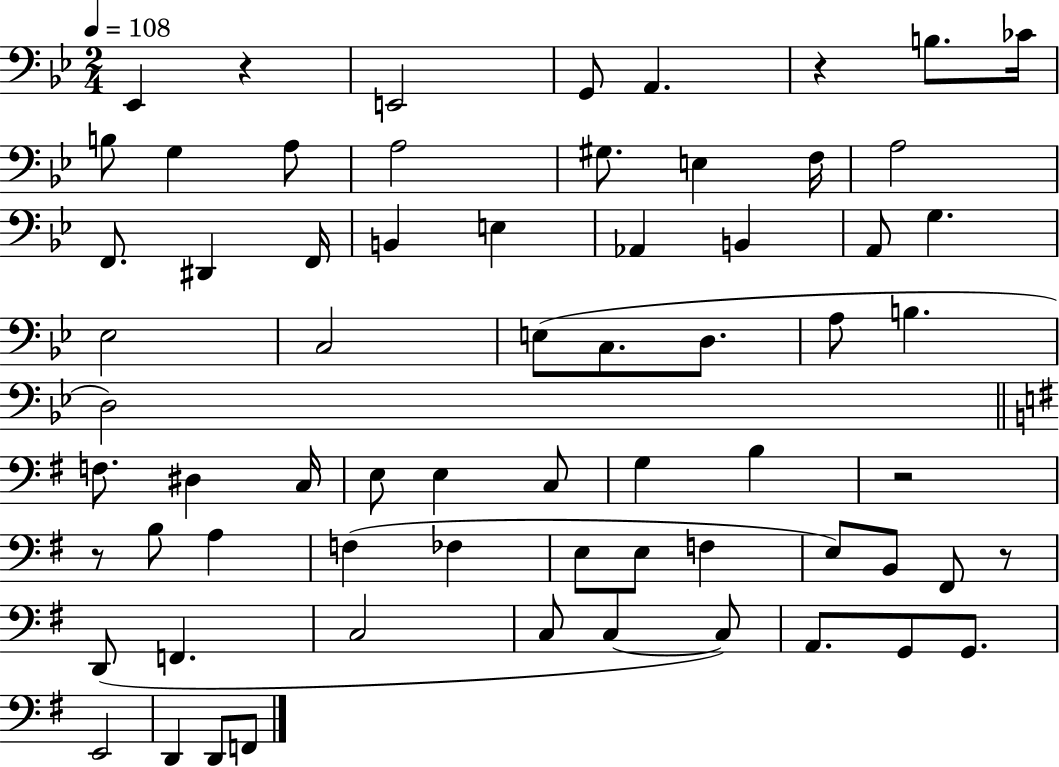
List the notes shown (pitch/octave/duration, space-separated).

Eb2/q R/q E2/h G2/e A2/q. R/q B3/e. Cb4/s B3/e G3/q A3/e A3/h G#3/e. E3/q F3/s A3/h F2/e. D#2/q F2/s B2/q E3/q Ab2/q B2/q A2/e G3/q. Eb3/h C3/h E3/e C3/e. D3/e. A3/e B3/q. D3/h F3/e. D#3/q C3/s E3/e E3/q C3/e G3/q B3/q R/h R/e B3/e A3/q F3/q Fb3/q E3/e E3/e F3/q E3/e B2/e F#2/e R/e D2/e F2/q. C3/h C3/e C3/q C3/e A2/e. G2/e G2/e. E2/h D2/q D2/e F2/e